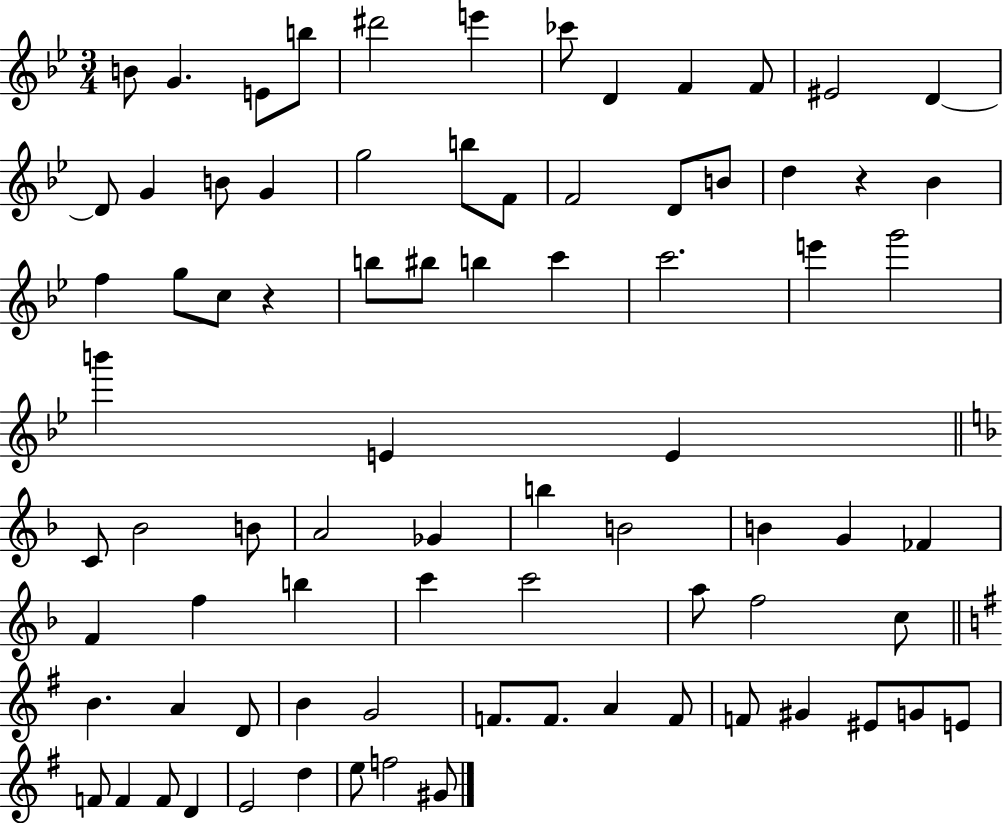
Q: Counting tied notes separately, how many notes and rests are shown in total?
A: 80